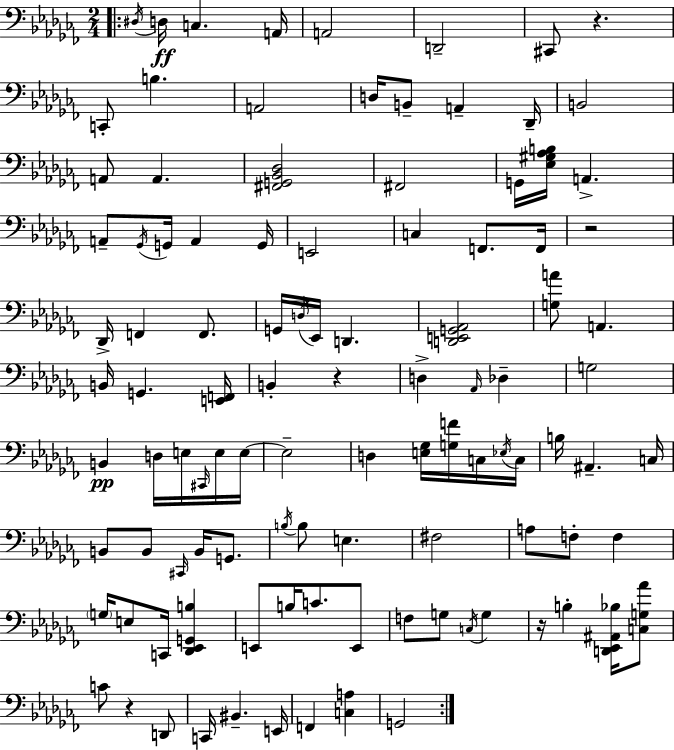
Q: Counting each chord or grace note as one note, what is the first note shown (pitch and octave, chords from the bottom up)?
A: D#3